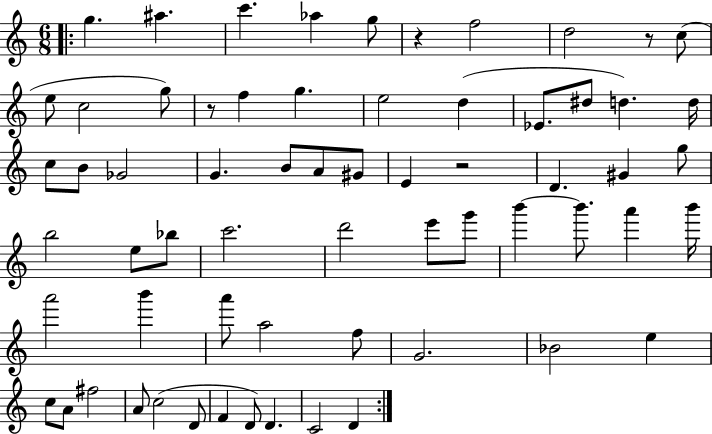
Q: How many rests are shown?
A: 4